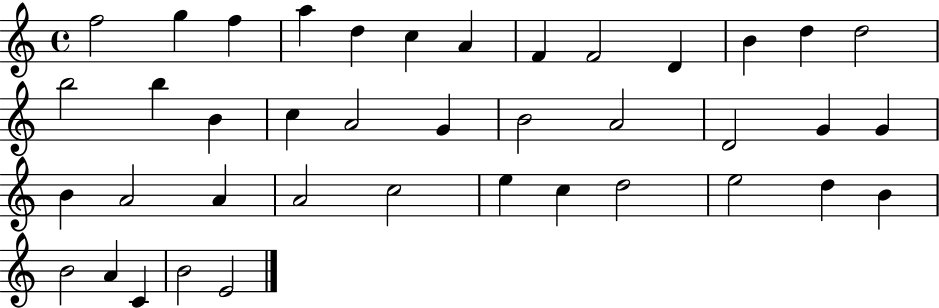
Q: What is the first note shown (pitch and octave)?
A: F5